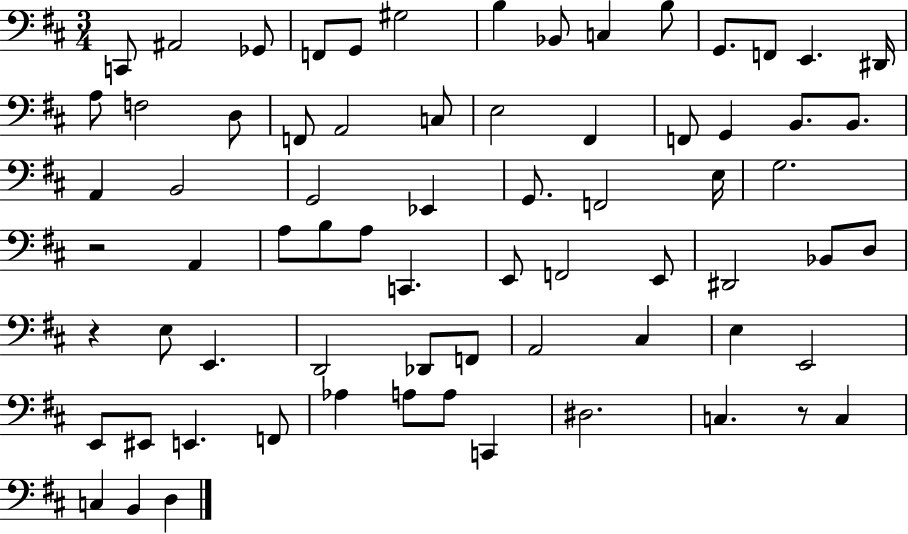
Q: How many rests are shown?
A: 3